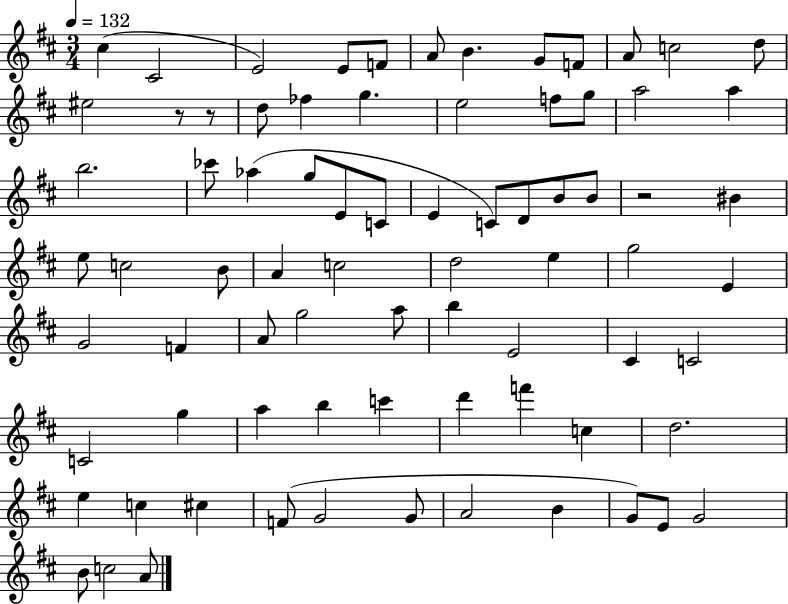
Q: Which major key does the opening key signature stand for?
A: D major